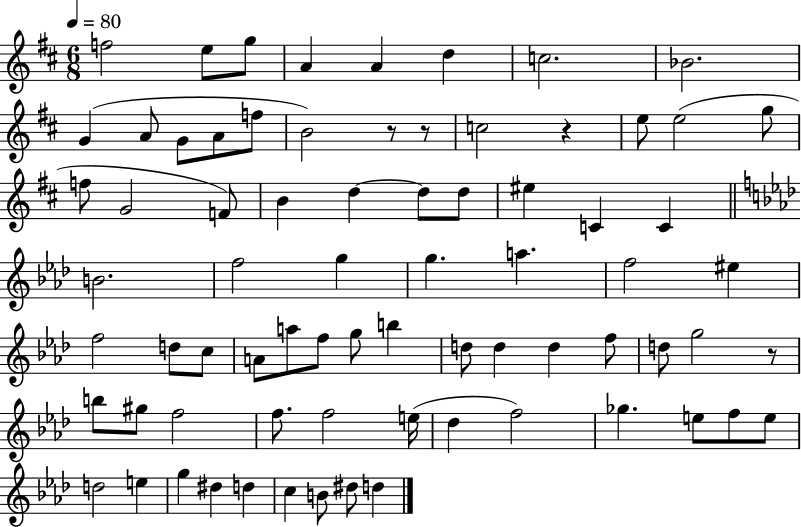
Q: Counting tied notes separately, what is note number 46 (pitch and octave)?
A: D5